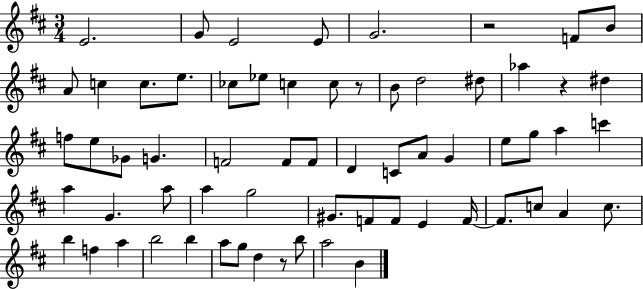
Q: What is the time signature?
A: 3/4